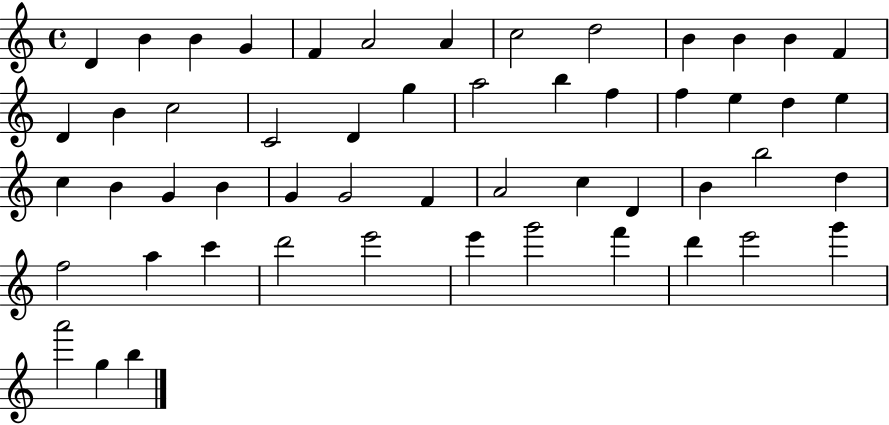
{
  \clef treble
  \time 4/4
  \defaultTimeSignature
  \key c \major
  d'4 b'4 b'4 g'4 | f'4 a'2 a'4 | c''2 d''2 | b'4 b'4 b'4 f'4 | \break d'4 b'4 c''2 | c'2 d'4 g''4 | a''2 b''4 f''4 | f''4 e''4 d''4 e''4 | \break c''4 b'4 g'4 b'4 | g'4 g'2 f'4 | a'2 c''4 d'4 | b'4 b''2 d''4 | \break f''2 a''4 c'''4 | d'''2 e'''2 | e'''4 g'''2 f'''4 | d'''4 e'''2 g'''4 | \break a'''2 g''4 b''4 | \bar "|."
}